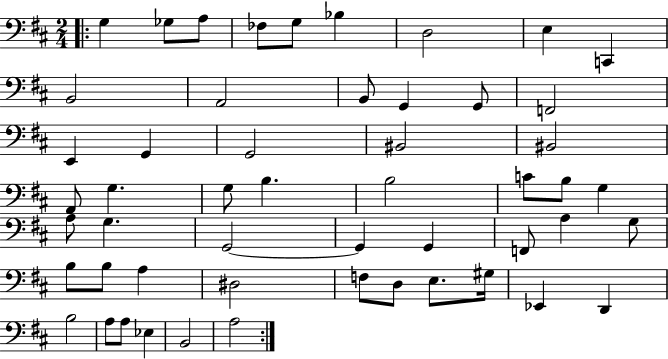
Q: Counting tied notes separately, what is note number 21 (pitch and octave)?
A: A2